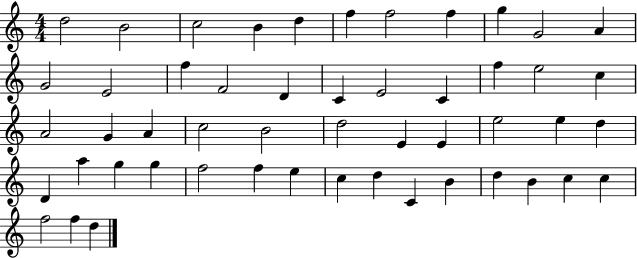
D5/h B4/h C5/h B4/q D5/q F5/q F5/h F5/q G5/q G4/h A4/q G4/h E4/h F5/q F4/h D4/q C4/q E4/h C4/q F5/q E5/h C5/q A4/h G4/q A4/q C5/h B4/h D5/h E4/q E4/q E5/h E5/q D5/q D4/q A5/q G5/q G5/q F5/h F5/q E5/q C5/q D5/q C4/q B4/q D5/q B4/q C5/q C5/q F5/h F5/q D5/q